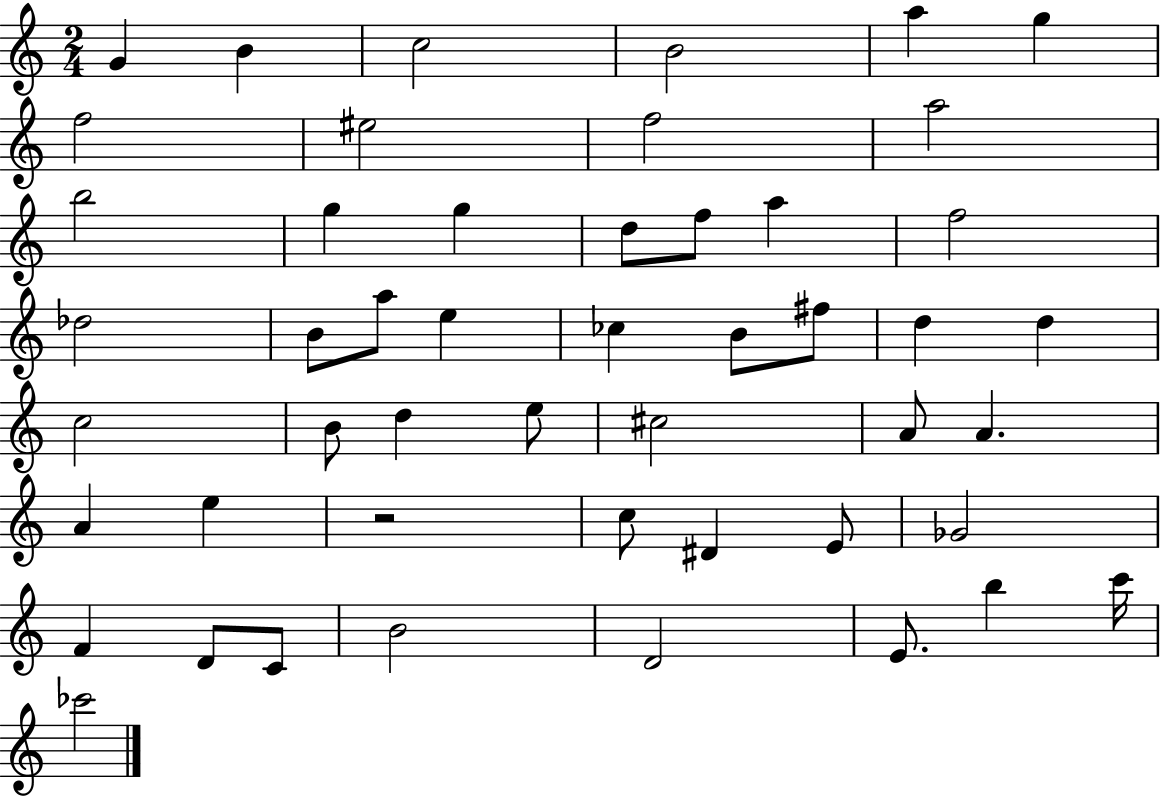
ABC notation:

X:1
T:
M:2/4
L:1/8
K:C
G2 B2 | c4 | B4 | a2 g2 |
f4 | ^e4 | f4 | a4 |
b4 | g2 g2 | d f a2 | f4 |
_d4 | B a e2 | _c2 B ^f | d2 d2 |
c4 | B d2 e | ^c4 | A A3 |
A2 e2 | z4 | c ^D2 E | _G4 |
F2 D C | B4 | D4 | E3/2 b2 c'/2 |
_c'4 |]